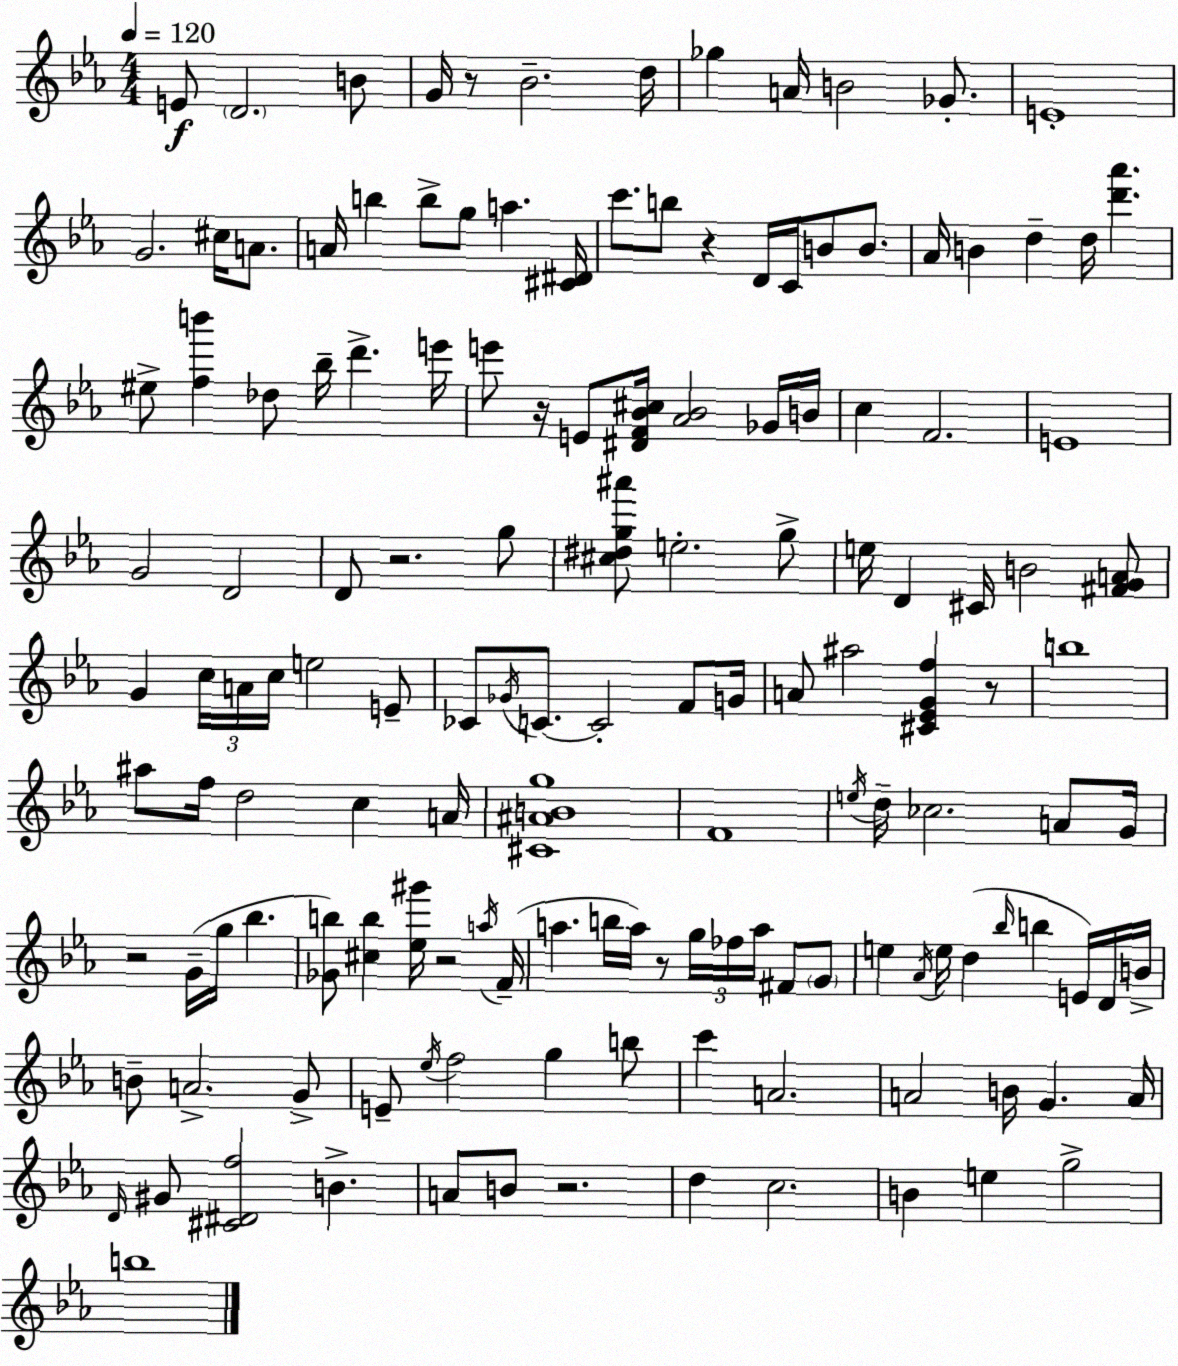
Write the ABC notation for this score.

X:1
T:
M:4/4
L:1/8
Q:1/4=120
K:Eb
!f!=E D6 =B | G/2 z !tenuto!B6 d/2 | _g2 =A/2 =B4 ._G3/2 | .=E8 |
G6 ^c/2 =A3/2 | =A/2 =b2 !accent!=b g =a3 [^C^D]/2 | c'3/2 =b z2 D/2 C/2 =B =B3/2 | A/2 =B2 !tenuto!d2 d/2 [d'a']3 |
!accent!^e [f=b']2 _d !tenuto!_b/2 !accent!=d'3 =e'/2 | =e' z/2 =E [^DFB^c]/2 [AB]4 _G/2 =B/2 | c2 F6 | =E8 |
G4 D4 | D z6 g | [^c^dg^a'] .=e6 !accent!g | =e/2 D2 ^C/2 =B4 [^FG=A] |
G2 (3c/2 =A/2 c/2 =e4 !tenuto!=E | _C {/_G/2} =C3/2- .=C4 F =G/2 | =A ^a4 [^CEGf]2 z | =b8 |
^a f/2 d4 c2 =A/2 | [^C^A=Bg]8 | F8 | {/=e/2} !tenuto!d/2 _c6 =A G/2 |
z4 (!tenuto!G/2 g/2 b3 | [_G=b]) [^c=b]2 [e^g']/2 z4 {/=a/2} (!tenuto!F/2 | =a3 =b/2 =a/2) z (3g/2 _f/2 =a/2 ^F G | =e2 {/A/2} =e/2 (d2 {b/2} =b2 =E/2) D/2 !accent!=B/2 |
!tenuto!=B !accent!=A6 !accent!G | !tenuto!=E {/_e/2} f4 g2 =b | c'2 =A6 | =A4 =B/2 G3 =A/2 |
{D/2} ^G [^C^Df]4 !accent!=B3 | =A =B z6 | d2 c6 | =B2 =e2 !accent!g4 |
=b8 |]